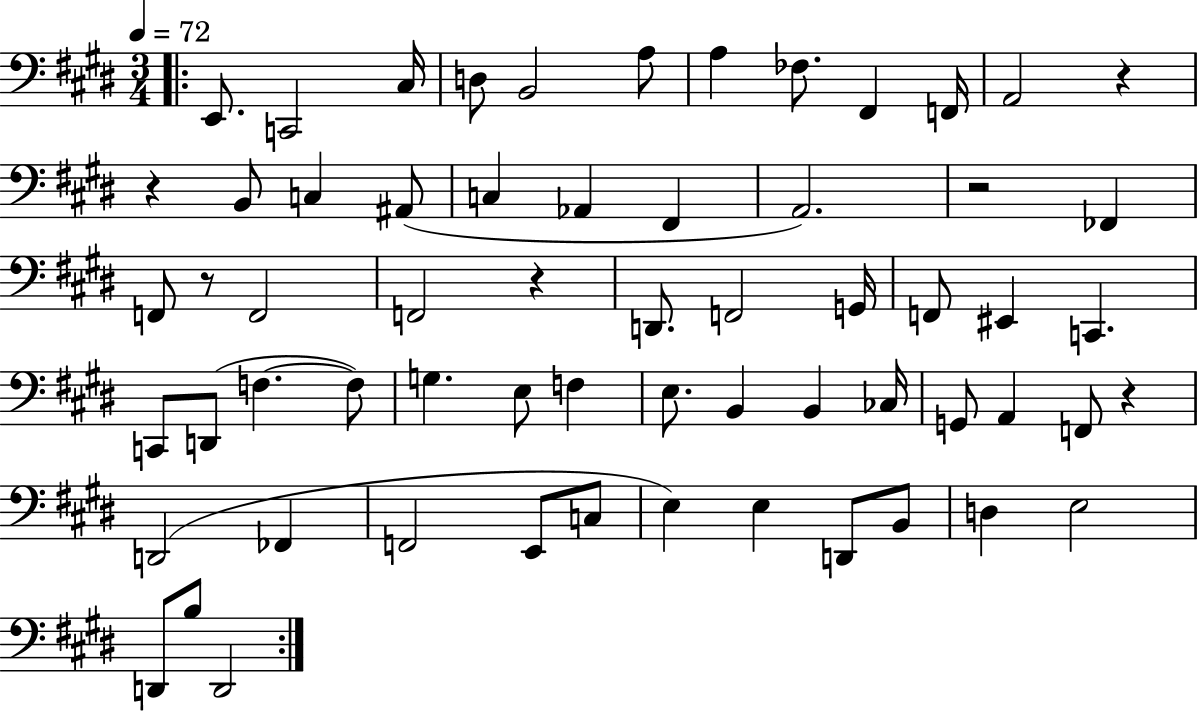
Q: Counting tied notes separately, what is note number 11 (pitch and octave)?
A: A2